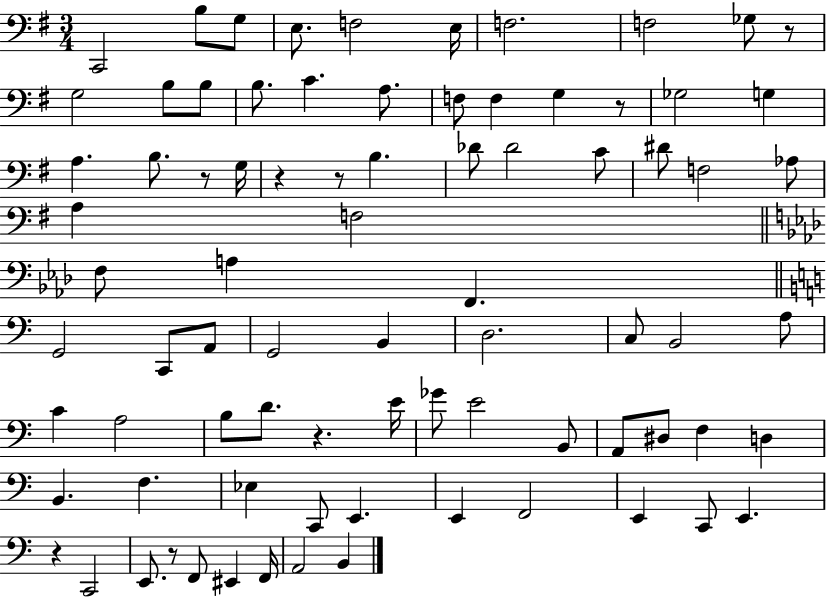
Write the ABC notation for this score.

X:1
T:
M:3/4
L:1/8
K:G clef=bass
C,,4 B, G, | E,3/2 =F,4 E,/2 | =F,6 | =F,4 _G, z |
G,4 B, B, | B,3/2 C3 A,3/2 | =F, =F,2 G,2 z | _G,4 =G,2 |
A,3 B,3/2 z G,/2 | z2 z B,3 | _D _D4 C | ^D =F,4 _A, |
A,2 =F,4 ||
K:Ab clef=bass
F, =A,2 F,,3 ||
K:Am clef=bass
G,,4 C,, A,, | G,,4 B,,2 | D,6 | C, B,,4 A, |
C2 A,4 | B, D3/2 z3 E/2 | _G E4 B,, | A,, ^D, F,2 =D,2 |
B,,3 F,3 | _E,2 C,, =E,,3 | E,,2 F,,4 | E,,2 C,, E,,3 |
z2 C,,4 | E,,3/2 z F,, ^E,,2 F,,/2 | A,,4 B,,2 |]